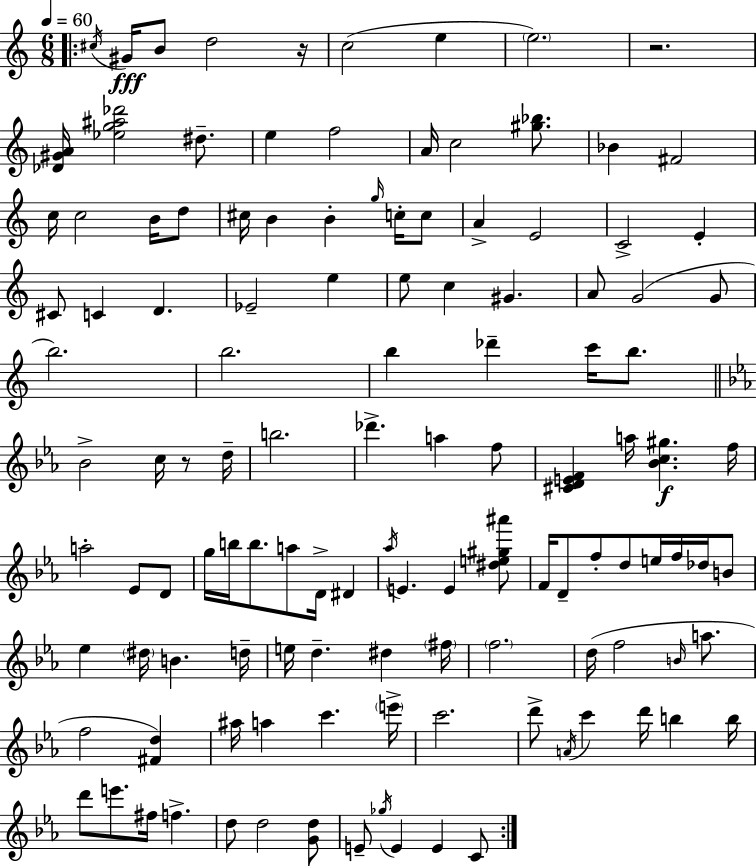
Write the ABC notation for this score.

X:1
T:
M:6/8
L:1/8
Q:1/4=60
K:C
|: {/^c/2} !fff!^G/2 B d4 z/2 | (c4 e2 | e6) | z6 |
[_D^GA]/2 [_e=g^a_d']4 !tenuto!^d3/2 | e2 f4 | A/2 c4 [^g_b]3/2 | _B2 ^F4 |
c/2 c4 B/2 d | ^c/2 B2 .B2 {g/2} .=c/2 =c | !accent!A2 E4 | !accent!C4 .E2 |
^C =C2 D3 | !tenuto!_E4 =e2 | e c2 ^G3 | A (G4 G |
b6) | b6 | b2 !tenuto!_d'2 c'/2 b3/2 ||
K:Eb
!accent!B4 c/2 z !tenuto!d/2 | =b6 | !accent!_d'3 =a2 f | [^CD=EF]2 =a/2 !f![B=c^g]3 f/2 |
.=a4 E D | g/2 =b/2 =b3/2 =a !accent!D/2 ^D2 | {/a/2} =E3 =E2 [^d=e^g^a'] | F/2 !tenuto!D .f d =e/2 f/2 _d/2 =B |
e2 ^d/2 =B3 !tenuto!=d/2 | =e/2 !tenuto!d3 ^d2 ^f/2 | f6 | (d/2 f4 {=B/2} =a3/2 |
f4 [^Fd]2) | ^a/2 =a2 c'3 !accent!=e'/2 | c'6 | !accent!d' {/=A/2} c'2 d'/2 =b2 =b/2 |
d' =e'3/2 ^f/2 !accent!=f3 | d d4 [Gd] | !tenuto!=E {/_g/2} =E2 =E2 C :|